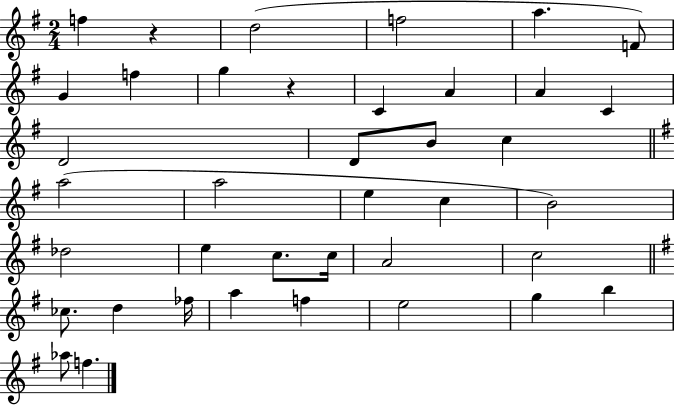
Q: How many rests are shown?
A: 2